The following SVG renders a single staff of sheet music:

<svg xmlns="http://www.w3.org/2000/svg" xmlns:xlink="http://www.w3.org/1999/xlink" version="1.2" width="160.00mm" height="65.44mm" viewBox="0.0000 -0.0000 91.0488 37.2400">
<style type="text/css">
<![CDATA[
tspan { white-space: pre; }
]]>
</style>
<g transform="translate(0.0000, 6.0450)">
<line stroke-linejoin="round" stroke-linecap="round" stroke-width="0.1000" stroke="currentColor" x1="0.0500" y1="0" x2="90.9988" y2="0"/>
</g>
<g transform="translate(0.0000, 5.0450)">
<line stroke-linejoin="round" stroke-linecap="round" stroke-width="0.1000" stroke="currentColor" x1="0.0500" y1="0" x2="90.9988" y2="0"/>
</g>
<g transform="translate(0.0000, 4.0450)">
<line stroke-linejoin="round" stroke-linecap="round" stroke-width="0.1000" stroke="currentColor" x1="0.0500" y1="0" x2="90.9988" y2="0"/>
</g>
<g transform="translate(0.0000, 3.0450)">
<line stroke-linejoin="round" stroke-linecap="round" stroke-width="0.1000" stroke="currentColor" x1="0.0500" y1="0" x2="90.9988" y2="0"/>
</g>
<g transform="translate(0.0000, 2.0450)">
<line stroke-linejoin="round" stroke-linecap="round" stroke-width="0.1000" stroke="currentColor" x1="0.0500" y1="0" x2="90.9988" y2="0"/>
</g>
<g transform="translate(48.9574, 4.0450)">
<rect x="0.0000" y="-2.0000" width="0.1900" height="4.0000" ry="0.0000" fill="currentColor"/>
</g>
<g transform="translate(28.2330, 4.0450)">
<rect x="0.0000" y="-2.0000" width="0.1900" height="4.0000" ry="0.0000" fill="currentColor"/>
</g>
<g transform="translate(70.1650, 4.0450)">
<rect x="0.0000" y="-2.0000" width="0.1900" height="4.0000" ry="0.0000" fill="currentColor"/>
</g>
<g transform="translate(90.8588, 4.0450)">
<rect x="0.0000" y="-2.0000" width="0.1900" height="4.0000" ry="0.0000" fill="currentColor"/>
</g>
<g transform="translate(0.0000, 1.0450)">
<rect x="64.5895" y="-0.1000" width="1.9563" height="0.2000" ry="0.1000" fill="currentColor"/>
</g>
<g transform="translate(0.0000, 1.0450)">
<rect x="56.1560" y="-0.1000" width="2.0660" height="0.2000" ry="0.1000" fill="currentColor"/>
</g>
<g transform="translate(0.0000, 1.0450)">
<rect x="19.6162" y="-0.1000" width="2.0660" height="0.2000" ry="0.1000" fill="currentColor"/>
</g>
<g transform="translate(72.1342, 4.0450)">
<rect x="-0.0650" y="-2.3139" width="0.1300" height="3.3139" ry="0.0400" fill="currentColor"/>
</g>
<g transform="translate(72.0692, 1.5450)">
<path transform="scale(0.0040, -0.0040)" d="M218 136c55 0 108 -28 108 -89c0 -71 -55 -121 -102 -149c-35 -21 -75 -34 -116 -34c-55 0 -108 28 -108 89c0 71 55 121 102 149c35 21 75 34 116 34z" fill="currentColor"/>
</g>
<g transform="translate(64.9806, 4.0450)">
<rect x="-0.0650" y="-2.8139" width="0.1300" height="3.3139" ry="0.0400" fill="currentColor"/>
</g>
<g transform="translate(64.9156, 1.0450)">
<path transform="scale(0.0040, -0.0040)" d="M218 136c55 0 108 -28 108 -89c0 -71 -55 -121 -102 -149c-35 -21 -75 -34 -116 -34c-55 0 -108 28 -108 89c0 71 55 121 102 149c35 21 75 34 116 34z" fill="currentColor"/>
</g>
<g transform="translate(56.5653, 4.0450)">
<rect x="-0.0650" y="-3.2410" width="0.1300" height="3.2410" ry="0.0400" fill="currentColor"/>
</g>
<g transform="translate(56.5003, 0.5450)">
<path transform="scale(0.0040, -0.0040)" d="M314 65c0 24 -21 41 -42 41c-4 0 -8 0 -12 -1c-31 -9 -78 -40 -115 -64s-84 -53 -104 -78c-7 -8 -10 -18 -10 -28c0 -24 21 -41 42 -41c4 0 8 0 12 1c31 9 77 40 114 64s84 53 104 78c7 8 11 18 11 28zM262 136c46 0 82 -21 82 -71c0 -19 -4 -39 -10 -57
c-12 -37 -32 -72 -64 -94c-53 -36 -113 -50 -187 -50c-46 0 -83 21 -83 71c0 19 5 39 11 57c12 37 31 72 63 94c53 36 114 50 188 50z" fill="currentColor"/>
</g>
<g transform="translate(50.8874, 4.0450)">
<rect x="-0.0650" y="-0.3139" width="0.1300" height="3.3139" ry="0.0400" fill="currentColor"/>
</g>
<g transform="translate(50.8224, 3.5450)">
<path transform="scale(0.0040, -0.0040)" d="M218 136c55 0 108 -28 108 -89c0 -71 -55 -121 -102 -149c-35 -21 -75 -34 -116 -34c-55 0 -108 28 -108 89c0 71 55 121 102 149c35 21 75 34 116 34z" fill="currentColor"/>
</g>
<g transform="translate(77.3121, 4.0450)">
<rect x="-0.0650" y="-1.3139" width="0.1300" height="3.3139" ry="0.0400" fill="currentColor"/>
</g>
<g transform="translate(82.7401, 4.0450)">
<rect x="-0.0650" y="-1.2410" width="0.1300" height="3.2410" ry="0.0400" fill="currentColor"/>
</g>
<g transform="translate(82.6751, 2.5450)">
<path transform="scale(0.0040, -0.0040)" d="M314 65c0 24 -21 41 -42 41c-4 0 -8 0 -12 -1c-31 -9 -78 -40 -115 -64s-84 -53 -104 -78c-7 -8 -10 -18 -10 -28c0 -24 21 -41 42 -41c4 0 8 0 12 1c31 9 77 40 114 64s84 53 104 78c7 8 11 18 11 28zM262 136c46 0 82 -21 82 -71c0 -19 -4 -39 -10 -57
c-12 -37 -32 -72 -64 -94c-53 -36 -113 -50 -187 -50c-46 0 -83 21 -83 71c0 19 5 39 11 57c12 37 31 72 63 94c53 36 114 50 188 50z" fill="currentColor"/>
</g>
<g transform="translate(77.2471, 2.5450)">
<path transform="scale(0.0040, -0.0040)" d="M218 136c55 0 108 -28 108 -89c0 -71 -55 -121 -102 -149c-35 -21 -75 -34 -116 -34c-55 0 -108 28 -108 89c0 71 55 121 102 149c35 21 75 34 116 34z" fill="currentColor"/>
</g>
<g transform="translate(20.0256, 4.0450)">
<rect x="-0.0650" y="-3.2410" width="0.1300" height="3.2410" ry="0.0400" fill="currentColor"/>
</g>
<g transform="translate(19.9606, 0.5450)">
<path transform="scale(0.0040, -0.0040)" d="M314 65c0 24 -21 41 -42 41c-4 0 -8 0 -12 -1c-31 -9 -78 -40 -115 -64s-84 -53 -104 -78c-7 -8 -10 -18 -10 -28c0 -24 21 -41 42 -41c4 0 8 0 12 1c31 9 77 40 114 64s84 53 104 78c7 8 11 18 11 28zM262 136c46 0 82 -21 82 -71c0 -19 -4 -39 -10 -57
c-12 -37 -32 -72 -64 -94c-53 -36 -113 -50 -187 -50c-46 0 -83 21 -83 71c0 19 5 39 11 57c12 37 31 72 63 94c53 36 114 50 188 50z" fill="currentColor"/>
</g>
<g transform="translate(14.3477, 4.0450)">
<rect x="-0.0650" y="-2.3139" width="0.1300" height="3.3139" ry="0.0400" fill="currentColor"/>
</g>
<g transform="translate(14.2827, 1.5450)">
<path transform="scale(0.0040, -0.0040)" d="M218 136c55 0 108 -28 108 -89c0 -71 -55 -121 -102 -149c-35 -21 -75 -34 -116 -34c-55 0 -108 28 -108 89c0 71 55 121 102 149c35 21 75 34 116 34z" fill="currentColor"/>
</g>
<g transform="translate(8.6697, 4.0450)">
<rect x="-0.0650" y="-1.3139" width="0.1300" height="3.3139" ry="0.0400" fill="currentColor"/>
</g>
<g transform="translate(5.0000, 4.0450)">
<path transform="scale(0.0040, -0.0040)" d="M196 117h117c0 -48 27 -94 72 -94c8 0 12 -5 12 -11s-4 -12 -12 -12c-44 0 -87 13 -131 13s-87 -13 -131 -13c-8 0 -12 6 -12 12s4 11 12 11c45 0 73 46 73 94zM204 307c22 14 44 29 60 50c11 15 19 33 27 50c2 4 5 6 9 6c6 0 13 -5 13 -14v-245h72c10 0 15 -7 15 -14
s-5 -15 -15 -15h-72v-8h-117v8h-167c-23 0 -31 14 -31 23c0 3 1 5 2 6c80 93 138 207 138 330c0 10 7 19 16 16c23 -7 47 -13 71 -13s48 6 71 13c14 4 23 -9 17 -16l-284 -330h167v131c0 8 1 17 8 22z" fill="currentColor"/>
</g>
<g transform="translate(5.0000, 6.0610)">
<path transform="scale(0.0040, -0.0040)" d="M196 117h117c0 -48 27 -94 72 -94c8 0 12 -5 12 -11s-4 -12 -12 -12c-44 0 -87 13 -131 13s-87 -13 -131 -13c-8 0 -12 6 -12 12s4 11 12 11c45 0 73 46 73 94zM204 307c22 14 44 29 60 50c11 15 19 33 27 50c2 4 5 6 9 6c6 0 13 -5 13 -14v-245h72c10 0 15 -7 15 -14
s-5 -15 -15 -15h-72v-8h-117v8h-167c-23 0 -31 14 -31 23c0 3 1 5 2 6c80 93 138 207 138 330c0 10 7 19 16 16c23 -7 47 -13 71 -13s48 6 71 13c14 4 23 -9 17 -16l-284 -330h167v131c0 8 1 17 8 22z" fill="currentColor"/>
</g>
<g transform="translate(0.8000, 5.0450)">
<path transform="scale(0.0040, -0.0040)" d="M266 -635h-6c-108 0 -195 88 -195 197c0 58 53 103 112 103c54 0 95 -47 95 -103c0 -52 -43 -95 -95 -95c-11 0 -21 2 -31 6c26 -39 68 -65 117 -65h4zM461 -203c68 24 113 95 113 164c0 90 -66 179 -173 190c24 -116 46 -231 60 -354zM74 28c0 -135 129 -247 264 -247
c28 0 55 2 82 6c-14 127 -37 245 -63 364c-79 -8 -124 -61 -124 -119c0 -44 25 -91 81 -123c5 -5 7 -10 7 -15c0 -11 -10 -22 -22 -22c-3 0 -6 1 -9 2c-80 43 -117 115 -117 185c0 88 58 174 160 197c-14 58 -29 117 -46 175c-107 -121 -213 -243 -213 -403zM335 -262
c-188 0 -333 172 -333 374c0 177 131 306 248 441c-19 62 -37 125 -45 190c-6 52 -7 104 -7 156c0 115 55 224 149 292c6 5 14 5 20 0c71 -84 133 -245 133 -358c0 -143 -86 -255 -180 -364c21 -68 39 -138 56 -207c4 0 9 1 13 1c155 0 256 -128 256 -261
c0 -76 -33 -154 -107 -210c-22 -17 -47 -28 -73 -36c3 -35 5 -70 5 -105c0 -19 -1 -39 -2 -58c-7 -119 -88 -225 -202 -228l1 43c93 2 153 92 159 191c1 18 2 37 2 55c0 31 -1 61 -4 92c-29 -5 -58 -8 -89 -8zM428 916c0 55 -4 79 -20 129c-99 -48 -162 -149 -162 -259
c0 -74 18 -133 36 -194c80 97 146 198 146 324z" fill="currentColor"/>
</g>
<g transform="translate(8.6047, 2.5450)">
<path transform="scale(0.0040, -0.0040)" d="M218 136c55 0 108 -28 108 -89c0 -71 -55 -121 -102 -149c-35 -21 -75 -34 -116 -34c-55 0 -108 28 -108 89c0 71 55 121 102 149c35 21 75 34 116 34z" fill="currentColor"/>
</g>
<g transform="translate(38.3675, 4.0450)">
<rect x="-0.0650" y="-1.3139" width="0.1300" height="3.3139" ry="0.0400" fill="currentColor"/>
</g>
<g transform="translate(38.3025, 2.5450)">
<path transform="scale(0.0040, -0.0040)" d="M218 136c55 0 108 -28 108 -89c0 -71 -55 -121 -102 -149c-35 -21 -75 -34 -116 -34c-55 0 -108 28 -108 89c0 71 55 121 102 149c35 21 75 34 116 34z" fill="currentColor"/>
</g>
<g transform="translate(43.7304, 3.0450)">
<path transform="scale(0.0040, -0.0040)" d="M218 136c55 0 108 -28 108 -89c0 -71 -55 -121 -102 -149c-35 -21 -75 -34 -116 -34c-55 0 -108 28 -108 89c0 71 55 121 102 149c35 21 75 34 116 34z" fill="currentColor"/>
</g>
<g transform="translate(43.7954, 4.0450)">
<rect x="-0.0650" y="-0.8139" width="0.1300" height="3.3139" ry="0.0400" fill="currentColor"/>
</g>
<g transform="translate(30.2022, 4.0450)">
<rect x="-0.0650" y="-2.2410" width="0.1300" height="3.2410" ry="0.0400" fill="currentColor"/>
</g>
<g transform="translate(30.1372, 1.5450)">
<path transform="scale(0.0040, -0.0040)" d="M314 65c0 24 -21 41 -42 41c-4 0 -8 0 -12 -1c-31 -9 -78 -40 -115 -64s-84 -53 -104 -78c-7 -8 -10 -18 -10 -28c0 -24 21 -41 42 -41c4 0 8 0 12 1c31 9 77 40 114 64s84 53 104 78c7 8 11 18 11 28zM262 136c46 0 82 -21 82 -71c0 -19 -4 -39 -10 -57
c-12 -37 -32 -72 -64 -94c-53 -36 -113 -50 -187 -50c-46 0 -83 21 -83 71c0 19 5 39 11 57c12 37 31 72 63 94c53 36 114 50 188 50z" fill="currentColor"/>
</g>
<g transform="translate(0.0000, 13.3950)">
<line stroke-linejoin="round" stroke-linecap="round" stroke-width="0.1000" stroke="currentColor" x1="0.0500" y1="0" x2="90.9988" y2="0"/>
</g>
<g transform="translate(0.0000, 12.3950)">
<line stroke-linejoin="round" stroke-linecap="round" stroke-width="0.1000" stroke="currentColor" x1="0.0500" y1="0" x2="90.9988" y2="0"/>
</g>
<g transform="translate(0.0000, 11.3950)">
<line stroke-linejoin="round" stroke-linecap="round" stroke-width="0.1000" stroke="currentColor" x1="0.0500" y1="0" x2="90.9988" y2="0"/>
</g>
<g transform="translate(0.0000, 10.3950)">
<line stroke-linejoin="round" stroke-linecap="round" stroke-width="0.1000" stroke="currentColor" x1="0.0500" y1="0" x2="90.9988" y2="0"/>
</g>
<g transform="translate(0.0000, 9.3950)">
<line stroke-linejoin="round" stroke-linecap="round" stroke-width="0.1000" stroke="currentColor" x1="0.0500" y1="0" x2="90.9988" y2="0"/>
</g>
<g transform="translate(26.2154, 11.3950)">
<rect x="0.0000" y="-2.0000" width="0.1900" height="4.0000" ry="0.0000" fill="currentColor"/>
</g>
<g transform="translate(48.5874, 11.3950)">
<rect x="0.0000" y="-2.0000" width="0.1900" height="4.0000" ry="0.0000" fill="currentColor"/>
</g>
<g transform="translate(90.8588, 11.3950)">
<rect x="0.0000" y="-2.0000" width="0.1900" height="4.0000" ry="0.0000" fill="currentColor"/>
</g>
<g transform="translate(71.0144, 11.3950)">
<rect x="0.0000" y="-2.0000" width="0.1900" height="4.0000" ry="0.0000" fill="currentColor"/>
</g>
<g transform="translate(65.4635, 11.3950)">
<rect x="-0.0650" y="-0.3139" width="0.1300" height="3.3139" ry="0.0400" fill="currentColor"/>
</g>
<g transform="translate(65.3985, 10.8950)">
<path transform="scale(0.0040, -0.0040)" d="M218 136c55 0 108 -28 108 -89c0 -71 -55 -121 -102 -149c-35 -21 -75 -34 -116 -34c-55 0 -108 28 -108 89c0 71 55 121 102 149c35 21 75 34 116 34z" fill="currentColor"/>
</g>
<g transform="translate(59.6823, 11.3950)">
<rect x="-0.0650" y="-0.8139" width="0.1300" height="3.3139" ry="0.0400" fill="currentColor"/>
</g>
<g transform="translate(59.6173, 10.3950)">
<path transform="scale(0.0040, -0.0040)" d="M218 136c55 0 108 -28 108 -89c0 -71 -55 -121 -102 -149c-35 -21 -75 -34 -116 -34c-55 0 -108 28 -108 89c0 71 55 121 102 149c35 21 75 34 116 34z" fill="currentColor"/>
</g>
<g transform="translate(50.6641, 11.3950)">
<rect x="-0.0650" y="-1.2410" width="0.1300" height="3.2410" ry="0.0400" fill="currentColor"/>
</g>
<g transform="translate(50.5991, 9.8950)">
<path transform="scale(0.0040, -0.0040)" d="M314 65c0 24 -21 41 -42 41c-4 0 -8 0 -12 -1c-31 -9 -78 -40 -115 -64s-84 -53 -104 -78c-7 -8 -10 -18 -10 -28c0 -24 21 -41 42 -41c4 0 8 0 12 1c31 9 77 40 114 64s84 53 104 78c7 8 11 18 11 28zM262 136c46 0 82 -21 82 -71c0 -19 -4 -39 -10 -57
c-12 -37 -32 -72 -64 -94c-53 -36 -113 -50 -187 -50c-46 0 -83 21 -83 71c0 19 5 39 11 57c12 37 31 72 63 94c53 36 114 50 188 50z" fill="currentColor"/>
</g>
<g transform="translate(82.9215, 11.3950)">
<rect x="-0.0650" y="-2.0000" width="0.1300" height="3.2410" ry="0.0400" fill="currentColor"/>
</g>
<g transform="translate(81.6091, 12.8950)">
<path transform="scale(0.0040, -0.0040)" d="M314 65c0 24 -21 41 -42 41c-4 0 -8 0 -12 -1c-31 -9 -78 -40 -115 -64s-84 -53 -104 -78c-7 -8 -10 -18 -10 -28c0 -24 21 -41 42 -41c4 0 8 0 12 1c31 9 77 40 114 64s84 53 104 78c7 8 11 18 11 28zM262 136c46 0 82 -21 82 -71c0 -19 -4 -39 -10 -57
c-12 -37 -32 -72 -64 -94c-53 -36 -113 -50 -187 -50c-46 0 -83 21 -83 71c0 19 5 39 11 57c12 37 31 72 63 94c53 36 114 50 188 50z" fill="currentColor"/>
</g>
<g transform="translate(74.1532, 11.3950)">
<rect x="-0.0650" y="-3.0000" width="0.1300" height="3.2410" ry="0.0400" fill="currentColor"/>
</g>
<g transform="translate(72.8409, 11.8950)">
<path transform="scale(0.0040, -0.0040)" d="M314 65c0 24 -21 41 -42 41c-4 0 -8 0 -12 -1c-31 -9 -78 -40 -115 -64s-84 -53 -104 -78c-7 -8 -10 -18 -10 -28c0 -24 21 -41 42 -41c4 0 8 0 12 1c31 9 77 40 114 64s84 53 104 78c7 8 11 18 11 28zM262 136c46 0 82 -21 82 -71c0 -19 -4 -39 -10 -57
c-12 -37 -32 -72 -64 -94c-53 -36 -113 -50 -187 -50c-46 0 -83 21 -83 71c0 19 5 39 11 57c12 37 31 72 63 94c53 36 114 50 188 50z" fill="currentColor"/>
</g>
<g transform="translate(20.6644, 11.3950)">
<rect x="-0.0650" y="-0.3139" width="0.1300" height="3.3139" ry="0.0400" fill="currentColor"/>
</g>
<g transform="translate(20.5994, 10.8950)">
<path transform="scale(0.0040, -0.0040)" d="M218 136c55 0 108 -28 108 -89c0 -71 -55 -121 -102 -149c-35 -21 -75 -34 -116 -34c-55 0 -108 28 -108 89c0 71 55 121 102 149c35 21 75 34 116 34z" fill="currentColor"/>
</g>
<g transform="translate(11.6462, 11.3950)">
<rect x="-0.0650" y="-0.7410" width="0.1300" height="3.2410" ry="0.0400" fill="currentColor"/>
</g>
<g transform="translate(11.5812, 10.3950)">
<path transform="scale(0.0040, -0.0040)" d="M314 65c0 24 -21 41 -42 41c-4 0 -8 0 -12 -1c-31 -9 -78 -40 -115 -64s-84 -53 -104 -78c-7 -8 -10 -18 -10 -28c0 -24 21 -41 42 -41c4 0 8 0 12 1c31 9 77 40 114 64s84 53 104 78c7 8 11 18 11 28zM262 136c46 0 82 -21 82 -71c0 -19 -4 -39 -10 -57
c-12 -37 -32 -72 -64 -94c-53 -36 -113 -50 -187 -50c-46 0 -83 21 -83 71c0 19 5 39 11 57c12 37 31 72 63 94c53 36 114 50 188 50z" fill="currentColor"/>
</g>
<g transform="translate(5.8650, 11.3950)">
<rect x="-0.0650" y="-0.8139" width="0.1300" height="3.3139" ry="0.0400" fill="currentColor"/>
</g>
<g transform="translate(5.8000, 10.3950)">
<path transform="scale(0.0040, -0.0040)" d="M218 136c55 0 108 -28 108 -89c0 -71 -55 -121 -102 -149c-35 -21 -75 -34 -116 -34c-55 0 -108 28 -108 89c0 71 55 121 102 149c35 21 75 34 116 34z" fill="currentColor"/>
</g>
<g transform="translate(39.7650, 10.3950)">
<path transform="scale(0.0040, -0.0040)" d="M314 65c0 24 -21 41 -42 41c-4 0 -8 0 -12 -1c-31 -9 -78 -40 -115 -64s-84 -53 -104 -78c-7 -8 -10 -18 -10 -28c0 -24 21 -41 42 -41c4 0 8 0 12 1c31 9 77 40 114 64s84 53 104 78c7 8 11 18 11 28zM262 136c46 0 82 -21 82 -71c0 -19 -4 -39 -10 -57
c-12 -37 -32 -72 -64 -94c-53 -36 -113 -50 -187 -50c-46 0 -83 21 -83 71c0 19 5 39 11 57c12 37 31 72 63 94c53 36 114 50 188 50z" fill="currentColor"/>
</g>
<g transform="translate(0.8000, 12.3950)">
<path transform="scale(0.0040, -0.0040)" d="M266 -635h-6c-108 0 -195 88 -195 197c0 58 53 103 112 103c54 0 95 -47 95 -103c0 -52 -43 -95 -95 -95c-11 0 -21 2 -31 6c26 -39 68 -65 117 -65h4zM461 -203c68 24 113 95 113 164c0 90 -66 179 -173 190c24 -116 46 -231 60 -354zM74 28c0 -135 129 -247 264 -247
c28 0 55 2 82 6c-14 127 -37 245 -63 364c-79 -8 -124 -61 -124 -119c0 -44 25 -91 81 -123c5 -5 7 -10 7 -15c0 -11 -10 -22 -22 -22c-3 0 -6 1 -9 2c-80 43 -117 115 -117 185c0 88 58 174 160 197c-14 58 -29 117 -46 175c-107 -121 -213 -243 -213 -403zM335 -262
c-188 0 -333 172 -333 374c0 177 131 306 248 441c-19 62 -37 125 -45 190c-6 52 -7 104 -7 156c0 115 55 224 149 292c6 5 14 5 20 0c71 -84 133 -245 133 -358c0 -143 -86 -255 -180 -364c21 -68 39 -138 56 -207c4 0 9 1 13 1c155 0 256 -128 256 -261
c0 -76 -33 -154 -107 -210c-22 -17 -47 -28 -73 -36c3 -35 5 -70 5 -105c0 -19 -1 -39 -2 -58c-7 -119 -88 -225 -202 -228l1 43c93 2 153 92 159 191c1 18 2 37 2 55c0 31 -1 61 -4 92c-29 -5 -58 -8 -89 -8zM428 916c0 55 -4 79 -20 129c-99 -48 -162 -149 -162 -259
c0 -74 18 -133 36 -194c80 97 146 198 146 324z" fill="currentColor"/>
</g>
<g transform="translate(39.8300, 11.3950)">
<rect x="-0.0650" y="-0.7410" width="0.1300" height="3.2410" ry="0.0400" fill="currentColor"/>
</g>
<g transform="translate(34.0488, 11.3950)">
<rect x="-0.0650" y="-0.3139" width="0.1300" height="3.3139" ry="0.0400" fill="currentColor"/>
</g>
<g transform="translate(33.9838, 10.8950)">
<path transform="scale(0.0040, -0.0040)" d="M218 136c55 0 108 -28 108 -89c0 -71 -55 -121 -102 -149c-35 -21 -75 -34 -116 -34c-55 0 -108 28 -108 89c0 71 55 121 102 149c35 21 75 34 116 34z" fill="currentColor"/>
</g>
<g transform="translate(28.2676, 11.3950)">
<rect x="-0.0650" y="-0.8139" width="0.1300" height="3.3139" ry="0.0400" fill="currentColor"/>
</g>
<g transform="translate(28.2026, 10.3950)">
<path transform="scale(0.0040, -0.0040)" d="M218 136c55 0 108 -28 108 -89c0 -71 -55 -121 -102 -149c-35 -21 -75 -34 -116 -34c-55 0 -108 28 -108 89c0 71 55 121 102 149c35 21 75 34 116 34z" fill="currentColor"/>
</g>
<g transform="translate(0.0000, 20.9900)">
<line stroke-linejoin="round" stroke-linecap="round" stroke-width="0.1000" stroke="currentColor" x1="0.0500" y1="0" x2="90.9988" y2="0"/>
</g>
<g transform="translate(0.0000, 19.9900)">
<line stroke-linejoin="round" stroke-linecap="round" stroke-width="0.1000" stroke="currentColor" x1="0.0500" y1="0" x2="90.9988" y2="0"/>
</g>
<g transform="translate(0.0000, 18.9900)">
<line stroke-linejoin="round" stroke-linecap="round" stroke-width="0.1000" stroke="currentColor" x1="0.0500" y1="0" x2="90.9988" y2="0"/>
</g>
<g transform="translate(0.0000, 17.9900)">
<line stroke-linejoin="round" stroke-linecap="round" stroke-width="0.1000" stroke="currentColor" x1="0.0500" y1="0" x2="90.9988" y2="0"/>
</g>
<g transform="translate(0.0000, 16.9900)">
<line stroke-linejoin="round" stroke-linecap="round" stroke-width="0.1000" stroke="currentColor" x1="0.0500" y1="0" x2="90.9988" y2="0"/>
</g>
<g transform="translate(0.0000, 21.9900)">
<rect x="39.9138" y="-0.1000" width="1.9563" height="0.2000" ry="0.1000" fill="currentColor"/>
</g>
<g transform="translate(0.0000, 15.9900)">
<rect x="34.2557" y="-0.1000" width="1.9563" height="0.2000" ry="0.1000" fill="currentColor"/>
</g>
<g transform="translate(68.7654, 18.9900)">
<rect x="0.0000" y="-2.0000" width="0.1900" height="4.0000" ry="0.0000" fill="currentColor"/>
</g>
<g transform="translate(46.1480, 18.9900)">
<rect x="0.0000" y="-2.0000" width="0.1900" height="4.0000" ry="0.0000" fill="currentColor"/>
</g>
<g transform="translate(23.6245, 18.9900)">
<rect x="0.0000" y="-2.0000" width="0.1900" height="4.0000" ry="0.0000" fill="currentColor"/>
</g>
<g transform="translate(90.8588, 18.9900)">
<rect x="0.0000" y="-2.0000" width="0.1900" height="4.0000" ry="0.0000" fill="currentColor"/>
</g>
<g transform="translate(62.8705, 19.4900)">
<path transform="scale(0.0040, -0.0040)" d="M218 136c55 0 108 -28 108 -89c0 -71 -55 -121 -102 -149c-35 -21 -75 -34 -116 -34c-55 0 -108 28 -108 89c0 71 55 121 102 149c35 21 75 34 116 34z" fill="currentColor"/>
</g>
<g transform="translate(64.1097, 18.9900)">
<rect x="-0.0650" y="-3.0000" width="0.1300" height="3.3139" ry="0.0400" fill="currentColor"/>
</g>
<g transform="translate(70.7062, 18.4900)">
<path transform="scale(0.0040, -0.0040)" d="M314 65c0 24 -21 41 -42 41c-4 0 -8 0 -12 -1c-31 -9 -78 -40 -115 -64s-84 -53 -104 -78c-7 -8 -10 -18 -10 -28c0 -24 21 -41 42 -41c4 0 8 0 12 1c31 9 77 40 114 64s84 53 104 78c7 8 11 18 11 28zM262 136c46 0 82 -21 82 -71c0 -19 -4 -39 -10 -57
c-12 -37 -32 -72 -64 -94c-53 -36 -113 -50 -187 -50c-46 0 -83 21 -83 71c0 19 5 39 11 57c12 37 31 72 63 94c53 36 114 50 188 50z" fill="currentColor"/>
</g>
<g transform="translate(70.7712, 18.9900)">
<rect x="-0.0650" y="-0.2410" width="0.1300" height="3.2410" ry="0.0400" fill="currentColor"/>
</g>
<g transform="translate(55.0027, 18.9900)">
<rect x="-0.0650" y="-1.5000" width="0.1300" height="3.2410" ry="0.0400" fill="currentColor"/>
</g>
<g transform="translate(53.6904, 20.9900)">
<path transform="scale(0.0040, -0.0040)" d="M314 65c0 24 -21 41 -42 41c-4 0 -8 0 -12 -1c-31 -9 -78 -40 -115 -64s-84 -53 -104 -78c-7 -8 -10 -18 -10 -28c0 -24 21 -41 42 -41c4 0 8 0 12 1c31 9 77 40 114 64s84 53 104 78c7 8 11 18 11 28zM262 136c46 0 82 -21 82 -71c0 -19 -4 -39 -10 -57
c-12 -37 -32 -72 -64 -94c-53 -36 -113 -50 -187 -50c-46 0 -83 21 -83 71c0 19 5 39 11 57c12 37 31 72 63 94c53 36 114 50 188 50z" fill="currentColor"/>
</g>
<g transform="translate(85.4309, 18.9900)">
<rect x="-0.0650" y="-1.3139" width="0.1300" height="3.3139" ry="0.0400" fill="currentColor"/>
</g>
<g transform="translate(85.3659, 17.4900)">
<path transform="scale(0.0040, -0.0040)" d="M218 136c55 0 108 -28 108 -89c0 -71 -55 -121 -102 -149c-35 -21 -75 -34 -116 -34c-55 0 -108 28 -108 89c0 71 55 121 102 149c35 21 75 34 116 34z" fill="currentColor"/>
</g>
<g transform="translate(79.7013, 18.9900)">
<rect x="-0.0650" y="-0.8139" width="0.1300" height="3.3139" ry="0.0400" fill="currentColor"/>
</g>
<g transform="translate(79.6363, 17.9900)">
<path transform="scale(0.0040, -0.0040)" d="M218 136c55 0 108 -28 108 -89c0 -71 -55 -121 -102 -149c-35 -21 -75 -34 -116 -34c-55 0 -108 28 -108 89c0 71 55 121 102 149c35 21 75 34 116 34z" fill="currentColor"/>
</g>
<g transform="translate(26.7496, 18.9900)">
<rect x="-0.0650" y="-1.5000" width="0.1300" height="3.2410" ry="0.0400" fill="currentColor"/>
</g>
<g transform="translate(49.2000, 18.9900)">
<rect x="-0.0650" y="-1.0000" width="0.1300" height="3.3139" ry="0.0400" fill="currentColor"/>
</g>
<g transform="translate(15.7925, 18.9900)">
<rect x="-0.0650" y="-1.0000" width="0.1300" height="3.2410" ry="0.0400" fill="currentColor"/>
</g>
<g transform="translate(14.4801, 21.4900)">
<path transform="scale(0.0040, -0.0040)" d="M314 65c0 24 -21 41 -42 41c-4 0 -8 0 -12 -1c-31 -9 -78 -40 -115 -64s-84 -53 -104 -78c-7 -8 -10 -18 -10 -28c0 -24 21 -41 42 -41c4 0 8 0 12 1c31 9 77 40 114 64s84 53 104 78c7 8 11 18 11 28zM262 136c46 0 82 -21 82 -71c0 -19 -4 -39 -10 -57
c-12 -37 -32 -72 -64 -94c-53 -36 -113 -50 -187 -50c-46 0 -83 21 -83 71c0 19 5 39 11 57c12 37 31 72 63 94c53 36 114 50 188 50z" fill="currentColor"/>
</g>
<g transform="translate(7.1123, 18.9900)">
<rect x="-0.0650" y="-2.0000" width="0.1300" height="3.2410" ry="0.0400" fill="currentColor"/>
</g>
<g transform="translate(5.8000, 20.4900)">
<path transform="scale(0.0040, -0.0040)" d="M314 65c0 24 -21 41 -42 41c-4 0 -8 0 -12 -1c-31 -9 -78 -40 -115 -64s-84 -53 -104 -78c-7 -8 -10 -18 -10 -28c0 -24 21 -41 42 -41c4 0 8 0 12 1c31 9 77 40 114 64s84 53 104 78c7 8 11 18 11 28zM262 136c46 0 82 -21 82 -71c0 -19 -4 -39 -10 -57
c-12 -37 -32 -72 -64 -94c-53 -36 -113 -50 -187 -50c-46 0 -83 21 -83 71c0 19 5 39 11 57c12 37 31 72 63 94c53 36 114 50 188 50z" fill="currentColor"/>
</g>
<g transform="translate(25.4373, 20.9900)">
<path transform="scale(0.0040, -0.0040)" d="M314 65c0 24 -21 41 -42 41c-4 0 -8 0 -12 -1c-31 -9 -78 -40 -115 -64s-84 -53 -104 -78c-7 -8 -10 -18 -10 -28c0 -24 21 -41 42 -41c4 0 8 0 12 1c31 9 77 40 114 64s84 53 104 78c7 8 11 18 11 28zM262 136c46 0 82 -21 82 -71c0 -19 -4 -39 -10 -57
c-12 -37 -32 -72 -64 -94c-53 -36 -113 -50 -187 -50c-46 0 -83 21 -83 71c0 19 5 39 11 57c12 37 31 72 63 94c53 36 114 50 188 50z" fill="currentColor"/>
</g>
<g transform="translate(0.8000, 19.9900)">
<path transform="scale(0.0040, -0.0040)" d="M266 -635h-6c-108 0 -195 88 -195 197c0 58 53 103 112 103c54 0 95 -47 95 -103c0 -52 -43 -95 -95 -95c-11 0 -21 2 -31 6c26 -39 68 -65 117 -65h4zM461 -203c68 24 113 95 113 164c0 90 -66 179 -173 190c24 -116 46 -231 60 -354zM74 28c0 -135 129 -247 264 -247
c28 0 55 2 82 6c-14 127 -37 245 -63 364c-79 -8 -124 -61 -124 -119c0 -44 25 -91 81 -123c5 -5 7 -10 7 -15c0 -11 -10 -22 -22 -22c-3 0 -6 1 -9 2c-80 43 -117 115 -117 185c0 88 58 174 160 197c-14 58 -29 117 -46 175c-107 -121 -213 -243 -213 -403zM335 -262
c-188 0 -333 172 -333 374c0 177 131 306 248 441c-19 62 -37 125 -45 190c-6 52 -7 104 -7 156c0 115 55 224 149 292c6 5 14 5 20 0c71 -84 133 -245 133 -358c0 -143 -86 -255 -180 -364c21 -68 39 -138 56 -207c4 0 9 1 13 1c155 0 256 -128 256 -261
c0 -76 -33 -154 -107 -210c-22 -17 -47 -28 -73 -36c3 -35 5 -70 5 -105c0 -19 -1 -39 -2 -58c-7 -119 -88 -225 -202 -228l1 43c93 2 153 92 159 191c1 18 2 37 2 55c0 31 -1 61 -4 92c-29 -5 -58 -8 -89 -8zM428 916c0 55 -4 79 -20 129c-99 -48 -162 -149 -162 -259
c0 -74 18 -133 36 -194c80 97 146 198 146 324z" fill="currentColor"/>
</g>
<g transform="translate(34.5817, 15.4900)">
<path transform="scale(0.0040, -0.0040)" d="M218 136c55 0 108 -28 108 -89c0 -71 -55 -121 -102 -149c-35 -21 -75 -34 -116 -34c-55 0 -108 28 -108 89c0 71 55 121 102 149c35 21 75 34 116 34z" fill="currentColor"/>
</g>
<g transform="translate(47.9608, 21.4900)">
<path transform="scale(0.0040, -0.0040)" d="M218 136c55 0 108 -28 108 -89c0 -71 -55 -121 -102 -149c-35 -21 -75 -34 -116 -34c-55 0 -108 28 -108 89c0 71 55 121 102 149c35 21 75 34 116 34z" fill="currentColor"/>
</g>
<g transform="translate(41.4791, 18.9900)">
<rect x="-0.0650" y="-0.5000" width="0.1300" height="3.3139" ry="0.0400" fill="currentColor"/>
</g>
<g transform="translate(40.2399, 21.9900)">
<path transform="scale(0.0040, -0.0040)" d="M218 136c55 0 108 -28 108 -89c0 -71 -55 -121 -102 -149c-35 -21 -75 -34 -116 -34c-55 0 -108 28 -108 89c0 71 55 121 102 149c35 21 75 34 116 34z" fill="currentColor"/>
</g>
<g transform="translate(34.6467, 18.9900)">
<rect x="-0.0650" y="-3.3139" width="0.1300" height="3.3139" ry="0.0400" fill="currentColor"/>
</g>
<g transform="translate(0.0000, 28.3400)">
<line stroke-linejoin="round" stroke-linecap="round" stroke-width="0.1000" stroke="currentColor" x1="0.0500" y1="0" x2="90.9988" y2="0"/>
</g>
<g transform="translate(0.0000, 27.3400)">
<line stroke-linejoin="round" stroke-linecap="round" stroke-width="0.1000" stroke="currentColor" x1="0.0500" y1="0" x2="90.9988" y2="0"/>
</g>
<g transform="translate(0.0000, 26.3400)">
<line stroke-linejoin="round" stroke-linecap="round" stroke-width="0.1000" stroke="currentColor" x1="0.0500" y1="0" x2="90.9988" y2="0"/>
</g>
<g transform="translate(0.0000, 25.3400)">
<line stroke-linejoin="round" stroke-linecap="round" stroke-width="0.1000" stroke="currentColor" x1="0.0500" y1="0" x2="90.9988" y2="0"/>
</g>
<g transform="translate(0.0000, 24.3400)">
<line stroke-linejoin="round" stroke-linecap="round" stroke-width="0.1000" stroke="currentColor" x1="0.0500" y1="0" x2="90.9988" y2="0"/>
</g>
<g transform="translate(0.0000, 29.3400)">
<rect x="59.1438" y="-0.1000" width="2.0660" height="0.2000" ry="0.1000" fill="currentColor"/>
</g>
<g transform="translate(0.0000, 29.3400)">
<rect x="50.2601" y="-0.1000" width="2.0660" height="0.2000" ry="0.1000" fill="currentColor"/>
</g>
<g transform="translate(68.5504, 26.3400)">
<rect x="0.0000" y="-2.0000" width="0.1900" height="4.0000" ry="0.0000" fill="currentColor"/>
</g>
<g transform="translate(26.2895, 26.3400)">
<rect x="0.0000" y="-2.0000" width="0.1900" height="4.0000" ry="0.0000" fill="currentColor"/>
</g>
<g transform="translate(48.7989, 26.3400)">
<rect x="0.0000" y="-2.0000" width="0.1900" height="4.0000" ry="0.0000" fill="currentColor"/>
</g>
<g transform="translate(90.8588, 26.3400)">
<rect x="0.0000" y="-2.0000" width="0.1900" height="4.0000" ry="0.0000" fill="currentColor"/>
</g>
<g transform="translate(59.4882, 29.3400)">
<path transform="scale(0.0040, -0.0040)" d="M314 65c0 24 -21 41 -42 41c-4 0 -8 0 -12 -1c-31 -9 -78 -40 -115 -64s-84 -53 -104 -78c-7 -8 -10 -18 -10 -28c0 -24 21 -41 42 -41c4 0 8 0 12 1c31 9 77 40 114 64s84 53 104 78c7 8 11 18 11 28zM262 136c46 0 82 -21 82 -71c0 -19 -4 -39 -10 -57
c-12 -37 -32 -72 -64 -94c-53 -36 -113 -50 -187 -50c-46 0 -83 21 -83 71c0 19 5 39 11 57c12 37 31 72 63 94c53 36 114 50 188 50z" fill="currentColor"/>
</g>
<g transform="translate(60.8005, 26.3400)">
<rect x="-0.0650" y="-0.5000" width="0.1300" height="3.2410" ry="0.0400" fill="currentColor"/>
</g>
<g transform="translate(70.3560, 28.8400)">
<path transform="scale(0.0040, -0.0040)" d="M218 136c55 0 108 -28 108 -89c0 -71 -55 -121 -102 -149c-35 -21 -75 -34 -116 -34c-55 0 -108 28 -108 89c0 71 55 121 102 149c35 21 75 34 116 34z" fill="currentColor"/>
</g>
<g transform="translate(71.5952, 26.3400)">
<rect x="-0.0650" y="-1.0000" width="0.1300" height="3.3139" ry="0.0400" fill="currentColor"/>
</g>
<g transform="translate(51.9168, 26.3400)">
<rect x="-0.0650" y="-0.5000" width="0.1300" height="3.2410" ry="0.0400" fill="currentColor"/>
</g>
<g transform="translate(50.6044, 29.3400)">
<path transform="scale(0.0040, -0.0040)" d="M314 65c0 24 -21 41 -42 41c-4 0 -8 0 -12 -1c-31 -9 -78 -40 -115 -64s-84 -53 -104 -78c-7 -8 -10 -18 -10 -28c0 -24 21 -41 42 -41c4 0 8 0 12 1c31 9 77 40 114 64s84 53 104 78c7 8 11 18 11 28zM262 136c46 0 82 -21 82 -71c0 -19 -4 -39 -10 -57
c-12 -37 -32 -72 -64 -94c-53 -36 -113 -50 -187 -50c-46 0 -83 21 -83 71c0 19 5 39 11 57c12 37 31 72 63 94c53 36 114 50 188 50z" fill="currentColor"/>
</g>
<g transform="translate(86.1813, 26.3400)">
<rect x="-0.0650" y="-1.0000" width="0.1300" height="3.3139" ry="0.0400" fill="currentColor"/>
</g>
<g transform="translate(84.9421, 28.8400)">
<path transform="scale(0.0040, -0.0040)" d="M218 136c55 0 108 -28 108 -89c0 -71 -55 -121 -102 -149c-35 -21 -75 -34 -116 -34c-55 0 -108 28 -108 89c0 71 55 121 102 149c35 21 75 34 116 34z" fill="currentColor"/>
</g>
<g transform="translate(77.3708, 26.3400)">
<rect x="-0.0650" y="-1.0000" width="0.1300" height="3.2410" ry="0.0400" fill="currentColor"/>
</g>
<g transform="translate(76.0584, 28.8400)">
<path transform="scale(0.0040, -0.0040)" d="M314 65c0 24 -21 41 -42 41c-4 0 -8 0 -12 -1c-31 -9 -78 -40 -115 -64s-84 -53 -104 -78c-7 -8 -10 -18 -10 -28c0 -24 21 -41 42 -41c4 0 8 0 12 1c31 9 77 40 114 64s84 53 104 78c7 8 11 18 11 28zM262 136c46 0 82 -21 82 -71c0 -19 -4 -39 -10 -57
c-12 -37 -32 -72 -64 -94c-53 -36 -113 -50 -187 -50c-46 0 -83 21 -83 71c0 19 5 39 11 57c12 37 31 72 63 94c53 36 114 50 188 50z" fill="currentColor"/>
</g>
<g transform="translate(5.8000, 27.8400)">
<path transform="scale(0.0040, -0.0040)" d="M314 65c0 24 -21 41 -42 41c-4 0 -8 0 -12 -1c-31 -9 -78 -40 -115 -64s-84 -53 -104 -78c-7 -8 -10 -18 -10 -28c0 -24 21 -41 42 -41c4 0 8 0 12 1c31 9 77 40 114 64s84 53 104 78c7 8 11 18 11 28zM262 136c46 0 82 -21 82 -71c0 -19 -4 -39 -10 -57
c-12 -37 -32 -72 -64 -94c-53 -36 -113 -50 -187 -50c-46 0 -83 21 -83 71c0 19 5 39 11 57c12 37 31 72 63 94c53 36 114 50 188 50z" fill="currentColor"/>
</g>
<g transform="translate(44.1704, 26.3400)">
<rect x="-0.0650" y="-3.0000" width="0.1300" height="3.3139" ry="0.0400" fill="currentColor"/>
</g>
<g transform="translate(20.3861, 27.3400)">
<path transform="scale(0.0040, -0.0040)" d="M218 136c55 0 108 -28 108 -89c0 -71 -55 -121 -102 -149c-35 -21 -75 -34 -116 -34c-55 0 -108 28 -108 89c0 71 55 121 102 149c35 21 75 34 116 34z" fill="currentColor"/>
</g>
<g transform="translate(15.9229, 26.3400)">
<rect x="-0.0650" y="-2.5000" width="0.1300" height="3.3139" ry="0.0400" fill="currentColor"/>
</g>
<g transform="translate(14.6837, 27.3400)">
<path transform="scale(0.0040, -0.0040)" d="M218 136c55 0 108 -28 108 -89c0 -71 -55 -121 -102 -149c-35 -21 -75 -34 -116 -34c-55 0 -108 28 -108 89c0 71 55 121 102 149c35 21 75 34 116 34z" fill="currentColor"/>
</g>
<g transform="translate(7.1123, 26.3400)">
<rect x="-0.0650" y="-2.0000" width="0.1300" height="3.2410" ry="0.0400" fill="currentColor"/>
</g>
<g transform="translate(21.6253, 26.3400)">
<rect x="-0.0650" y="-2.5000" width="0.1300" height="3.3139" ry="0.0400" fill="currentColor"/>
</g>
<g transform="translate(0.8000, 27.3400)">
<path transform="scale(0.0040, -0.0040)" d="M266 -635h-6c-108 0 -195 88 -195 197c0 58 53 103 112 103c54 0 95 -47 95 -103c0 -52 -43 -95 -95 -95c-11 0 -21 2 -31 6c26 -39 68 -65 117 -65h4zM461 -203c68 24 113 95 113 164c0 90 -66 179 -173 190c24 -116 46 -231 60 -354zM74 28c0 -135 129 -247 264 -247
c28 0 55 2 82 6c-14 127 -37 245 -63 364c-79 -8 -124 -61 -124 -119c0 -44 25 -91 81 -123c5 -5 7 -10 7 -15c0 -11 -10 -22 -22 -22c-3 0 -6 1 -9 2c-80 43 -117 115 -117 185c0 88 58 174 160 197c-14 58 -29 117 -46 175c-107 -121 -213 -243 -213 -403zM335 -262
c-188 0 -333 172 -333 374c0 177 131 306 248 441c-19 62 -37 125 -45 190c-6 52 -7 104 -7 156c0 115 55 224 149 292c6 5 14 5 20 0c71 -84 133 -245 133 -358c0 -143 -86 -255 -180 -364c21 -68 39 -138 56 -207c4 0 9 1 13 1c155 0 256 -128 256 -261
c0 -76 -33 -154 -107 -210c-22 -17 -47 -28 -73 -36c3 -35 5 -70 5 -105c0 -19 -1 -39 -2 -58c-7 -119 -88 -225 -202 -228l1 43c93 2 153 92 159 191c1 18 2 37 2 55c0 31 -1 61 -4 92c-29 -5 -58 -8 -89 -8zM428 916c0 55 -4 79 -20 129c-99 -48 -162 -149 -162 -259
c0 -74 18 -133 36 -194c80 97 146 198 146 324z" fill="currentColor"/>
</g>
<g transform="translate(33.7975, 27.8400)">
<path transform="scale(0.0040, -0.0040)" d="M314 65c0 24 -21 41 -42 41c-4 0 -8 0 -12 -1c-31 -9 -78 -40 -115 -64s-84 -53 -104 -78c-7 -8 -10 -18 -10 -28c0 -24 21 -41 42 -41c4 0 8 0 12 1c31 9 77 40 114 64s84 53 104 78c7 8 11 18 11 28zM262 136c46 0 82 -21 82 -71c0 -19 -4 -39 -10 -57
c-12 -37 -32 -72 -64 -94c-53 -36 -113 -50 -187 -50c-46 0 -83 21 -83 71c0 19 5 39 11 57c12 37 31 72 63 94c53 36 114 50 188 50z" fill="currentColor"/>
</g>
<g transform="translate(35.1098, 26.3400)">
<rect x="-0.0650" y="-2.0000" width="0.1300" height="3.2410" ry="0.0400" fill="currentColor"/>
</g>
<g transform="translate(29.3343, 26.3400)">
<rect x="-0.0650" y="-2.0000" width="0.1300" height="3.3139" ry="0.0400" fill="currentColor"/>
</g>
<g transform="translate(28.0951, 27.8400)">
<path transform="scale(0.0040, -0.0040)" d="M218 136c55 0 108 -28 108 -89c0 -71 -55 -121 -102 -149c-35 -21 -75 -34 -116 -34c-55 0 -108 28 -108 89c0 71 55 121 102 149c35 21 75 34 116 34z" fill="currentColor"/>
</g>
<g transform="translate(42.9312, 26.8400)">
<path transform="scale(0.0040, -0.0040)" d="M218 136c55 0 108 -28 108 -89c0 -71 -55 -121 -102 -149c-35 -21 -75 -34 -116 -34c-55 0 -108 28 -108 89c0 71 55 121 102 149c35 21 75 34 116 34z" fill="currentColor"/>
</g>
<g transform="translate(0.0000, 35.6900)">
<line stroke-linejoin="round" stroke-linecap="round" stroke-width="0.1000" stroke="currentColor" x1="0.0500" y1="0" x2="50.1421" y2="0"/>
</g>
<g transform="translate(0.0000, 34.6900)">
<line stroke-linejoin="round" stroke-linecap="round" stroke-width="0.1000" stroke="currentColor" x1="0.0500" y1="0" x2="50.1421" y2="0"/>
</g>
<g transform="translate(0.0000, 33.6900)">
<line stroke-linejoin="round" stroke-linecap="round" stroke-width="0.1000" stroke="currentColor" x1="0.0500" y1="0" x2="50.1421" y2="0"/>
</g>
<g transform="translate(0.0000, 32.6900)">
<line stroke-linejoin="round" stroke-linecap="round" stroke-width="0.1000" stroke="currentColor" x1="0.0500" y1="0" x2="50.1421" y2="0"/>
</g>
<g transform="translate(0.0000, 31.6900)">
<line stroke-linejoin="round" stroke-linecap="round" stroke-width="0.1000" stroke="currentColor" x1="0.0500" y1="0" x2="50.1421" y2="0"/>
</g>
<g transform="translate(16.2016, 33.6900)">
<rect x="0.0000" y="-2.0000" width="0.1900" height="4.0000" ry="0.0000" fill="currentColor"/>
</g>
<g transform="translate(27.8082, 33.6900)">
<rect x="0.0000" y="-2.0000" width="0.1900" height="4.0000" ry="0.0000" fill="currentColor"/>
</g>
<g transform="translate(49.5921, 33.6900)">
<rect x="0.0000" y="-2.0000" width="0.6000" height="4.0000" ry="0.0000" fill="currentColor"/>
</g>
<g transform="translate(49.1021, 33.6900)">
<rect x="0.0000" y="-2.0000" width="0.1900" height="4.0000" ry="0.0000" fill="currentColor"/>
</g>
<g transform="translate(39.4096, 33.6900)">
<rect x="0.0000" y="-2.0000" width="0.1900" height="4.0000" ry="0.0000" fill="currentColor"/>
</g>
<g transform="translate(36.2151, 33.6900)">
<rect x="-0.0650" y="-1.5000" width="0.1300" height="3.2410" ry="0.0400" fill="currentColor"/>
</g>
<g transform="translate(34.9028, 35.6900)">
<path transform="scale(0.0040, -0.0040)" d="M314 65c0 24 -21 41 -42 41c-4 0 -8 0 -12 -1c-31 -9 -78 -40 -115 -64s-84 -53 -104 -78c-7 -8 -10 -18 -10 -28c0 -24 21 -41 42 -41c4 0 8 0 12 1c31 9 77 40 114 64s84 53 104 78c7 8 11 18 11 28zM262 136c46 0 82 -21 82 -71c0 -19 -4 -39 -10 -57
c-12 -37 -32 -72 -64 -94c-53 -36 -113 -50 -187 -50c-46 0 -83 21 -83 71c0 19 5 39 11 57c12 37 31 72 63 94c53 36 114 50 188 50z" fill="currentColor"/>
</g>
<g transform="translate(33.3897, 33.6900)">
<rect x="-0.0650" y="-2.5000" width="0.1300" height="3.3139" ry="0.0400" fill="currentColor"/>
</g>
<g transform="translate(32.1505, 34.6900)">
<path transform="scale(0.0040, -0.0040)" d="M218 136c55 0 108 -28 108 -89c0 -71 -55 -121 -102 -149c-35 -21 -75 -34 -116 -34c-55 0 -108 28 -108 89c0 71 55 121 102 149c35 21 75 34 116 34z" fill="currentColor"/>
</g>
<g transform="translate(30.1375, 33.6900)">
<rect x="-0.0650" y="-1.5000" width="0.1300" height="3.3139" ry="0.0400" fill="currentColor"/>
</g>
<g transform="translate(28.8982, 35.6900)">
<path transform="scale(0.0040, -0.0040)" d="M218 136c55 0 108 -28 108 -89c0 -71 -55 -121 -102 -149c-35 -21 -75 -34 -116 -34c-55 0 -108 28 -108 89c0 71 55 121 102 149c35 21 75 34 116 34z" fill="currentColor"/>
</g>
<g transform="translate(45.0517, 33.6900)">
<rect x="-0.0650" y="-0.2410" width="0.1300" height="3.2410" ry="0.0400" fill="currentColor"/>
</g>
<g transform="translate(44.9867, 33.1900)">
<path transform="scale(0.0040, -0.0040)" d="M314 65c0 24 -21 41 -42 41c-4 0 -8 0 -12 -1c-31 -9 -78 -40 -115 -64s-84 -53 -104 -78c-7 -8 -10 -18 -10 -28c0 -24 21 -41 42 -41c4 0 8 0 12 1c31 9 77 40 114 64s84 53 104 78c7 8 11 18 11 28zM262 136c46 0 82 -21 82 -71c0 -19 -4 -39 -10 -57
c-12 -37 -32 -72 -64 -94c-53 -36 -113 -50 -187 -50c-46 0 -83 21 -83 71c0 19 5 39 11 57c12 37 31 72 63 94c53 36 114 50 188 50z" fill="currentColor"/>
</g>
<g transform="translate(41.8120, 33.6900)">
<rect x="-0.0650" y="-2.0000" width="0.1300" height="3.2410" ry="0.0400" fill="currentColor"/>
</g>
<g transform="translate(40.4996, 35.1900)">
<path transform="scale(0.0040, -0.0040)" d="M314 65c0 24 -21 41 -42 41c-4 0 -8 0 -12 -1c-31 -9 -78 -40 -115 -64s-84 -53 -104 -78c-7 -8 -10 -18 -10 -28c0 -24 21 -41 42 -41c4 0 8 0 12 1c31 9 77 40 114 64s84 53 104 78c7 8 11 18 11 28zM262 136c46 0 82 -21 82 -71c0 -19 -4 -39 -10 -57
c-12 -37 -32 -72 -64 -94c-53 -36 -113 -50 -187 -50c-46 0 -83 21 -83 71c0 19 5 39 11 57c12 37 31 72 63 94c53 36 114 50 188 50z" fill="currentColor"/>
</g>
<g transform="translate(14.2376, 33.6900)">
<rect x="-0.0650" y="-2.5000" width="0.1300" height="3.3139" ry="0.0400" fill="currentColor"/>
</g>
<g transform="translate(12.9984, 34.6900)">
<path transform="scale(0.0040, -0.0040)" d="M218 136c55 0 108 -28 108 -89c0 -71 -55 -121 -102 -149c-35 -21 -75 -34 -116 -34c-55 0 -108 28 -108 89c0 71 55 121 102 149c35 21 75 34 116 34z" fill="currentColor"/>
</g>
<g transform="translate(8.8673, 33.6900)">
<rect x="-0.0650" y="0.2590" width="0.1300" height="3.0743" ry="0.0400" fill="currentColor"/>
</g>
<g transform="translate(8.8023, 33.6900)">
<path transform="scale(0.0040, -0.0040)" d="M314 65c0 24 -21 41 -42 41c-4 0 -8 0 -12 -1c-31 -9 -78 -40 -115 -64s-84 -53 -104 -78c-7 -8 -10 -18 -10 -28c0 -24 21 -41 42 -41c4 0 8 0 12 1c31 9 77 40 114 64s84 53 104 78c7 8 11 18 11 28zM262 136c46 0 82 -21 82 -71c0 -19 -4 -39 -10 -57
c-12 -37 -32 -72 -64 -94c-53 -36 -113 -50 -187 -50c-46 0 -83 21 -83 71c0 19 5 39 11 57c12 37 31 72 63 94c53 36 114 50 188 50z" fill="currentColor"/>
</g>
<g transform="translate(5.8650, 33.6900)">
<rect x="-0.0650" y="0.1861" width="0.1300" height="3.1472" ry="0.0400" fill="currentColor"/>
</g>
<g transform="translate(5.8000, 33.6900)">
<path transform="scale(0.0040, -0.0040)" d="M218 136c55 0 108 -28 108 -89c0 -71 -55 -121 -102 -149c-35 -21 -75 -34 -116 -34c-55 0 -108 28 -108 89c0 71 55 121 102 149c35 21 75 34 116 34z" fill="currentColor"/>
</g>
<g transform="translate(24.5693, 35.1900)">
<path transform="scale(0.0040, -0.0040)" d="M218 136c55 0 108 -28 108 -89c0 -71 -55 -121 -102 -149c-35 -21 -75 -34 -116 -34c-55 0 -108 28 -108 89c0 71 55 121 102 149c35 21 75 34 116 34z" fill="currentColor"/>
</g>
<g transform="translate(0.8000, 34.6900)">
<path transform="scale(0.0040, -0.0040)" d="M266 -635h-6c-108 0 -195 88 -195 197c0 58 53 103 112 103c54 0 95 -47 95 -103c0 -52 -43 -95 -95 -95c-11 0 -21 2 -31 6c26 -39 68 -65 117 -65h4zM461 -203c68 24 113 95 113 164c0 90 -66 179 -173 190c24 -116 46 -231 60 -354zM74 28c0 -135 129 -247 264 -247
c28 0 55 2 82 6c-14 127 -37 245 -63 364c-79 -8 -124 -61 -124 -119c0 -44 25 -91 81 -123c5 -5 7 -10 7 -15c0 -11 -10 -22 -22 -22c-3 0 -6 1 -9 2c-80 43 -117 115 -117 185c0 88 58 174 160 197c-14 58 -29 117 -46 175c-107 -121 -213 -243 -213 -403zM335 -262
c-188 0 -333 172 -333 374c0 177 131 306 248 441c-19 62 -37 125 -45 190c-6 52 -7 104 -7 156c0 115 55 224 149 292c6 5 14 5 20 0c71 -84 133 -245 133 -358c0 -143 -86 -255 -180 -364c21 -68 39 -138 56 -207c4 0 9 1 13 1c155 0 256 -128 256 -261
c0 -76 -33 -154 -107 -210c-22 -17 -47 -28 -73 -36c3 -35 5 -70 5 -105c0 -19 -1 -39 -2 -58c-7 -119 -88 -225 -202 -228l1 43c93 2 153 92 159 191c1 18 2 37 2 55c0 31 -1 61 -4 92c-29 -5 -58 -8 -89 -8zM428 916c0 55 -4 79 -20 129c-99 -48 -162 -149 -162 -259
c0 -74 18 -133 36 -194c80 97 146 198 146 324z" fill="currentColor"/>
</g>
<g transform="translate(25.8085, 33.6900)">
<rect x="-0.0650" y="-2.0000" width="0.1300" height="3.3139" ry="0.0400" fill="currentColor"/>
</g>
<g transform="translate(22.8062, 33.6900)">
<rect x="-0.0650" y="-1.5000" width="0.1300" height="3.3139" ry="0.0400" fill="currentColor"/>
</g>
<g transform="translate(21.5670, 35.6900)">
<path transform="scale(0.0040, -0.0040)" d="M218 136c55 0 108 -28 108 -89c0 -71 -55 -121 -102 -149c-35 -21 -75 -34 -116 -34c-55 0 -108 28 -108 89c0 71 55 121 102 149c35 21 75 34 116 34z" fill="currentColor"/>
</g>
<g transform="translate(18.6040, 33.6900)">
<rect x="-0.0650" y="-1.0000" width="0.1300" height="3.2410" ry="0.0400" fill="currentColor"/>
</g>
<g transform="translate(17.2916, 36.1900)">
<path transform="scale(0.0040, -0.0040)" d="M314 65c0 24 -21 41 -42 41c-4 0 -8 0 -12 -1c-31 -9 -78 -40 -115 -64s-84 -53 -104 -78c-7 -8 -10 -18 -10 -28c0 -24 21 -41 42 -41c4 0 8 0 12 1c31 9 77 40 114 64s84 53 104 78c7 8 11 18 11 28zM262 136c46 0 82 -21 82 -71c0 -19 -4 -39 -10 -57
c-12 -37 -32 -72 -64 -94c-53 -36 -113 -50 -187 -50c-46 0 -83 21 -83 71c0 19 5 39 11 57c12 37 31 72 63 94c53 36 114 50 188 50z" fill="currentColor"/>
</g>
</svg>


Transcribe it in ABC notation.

X:1
T:
M:4/4
L:1/8
K:C
e2 g2 b4 | g4 e2 d2 | c2 b4 a2 | g2 e2 e4 |
d2 d4 c2 | d2 c2 d4 | e4 d2 c2 | A4 F4 |
F4 D4 | E4 b2 C2 | D2 E4 A2 | c4 d2 e2 |
F4 G2 G2 | F2 F4 A2 | C4 C4 | D2 D4 D2 |
B2 B4 G2 | D4 E2 F2 | E2 G2 E4 | F4 c4 |]